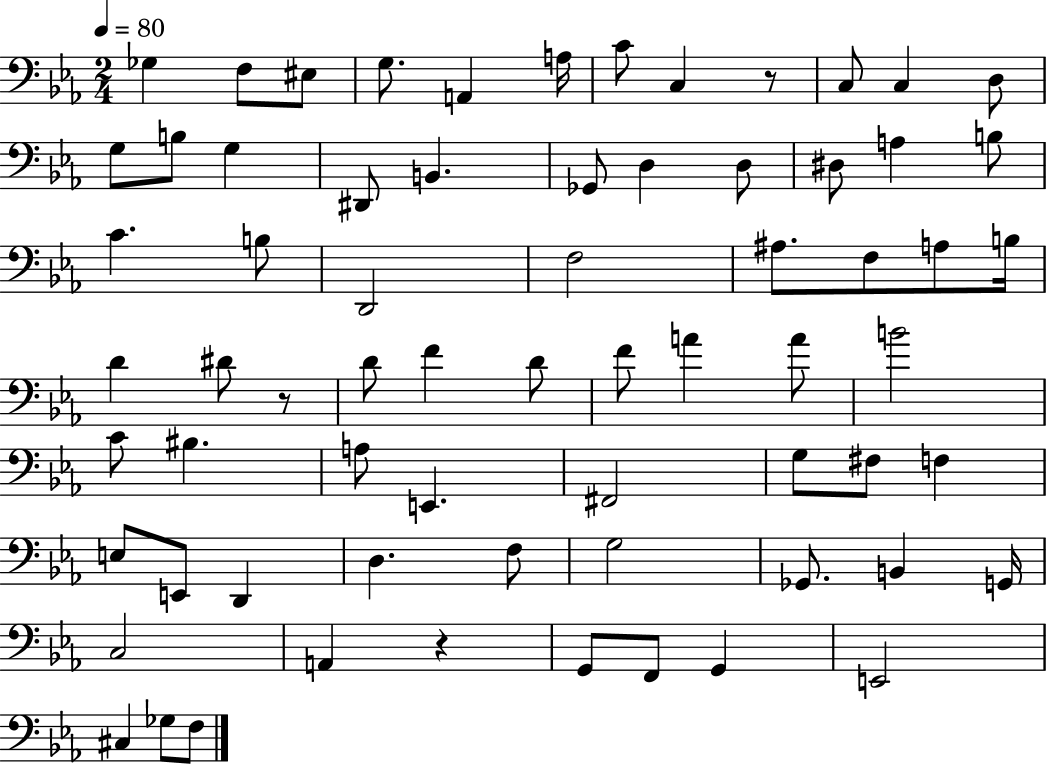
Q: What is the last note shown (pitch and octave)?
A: F3